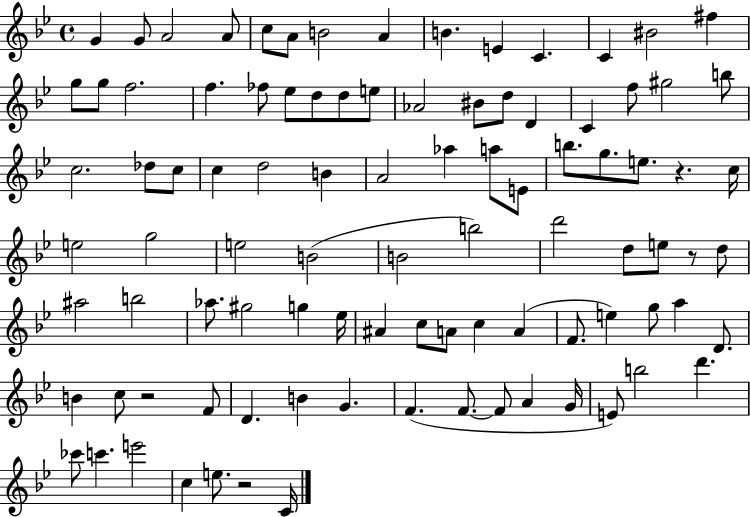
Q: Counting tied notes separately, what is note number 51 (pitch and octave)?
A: B5